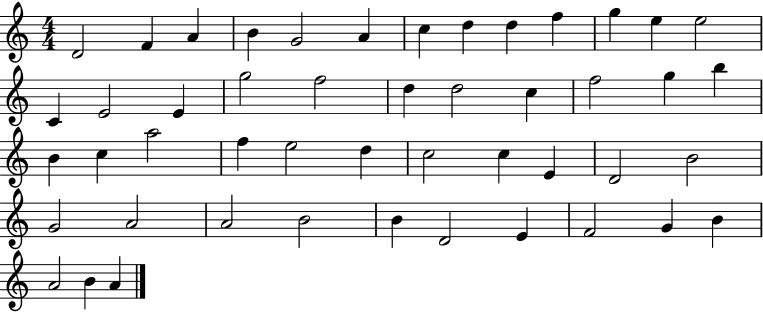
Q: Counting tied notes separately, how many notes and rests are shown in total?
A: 48